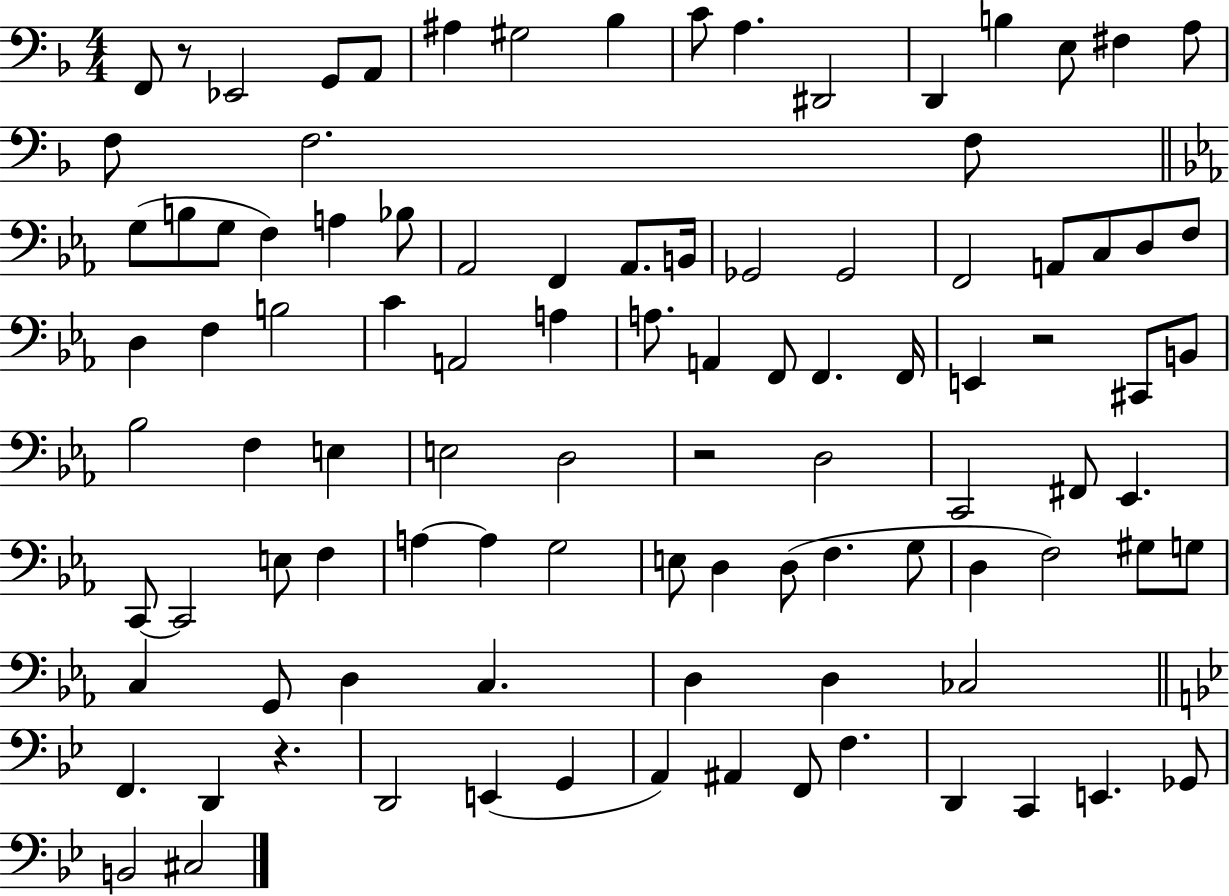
X:1
T:
M:4/4
L:1/8
K:F clef=bass
F,, z _E,,4 G,, A,, | ^A,2 ^G,4 B,2 | C A,3 ^D,,4 | D,,2 =B,2 E, ^F,2 A, |
F, F,6 F, ||
K:Eb clef=bass
(G, =B, G, F,2) =A,2 _B, | A,,4 F,,2 A,,3/2 =B,,/2 | _G,,4 _G,,4 | F,,4 =A,, C, D, F, |
D,2 F,2 =B,4 | C2 =A,,4 =A,2 | =A,3/2 =A,,2 F,, F,,3 F,,/2 | =E,,2 z4 ^C,, =B,, |
B,4 F,2 =E,2 | =E,4 D,4 | z4 D,4 | C,,4 ^F,, E,,3 |
C,,- C,,4 =E, F,2 | =A,2- =A,2 G,4 | =E, D,2 (D, F,3 G, | D,2 F,4) ^G, =G, |
C,2 G,, D,2 C,3 | D,2 D,2 _C,4 ||
K:Gm clef=bass
F,,3 D,,2 z3 | D,,4 (=E,,2 G,,2 | A,,2) ^A,,2 F,, F,3 | D,,2 C,,2 =E,,3 _G,, |
=B,,4 ^C,4 |]